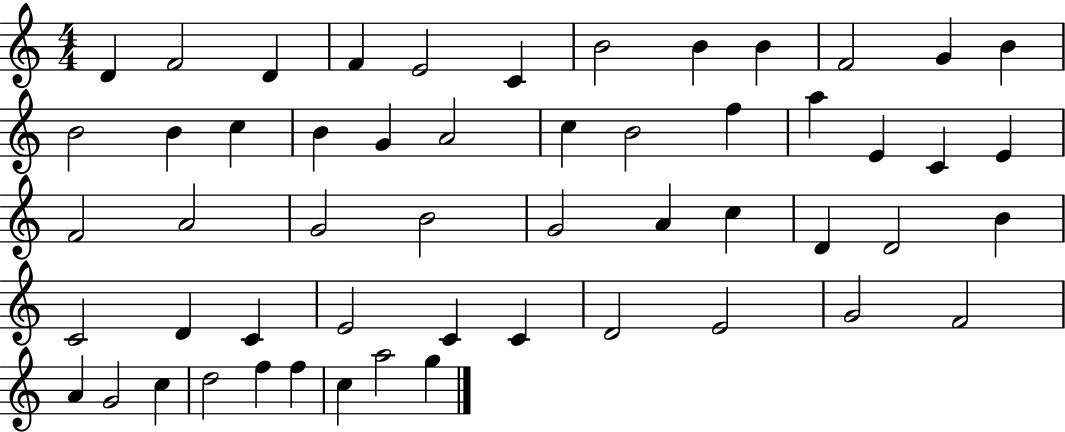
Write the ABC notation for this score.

X:1
T:
M:4/4
L:1/8
K:C
D2 F4 D2 | F2 E4 C2 | B4 B2 B2 | F4 G2 B2 |
B4 B2 c2 | B2 G2 A4 | c2 B4 f2 | a2 E2 C2 E2 |
F4 A4 | G4 B4 | G4 A2 c2 | D2 D4 B2 |
C4 D2 C2 | E4 C2 C2 | D4 E4 | G4 F4 |
A2 G4 c2 | d4 f2 f2 | c2 a4 g2 |]